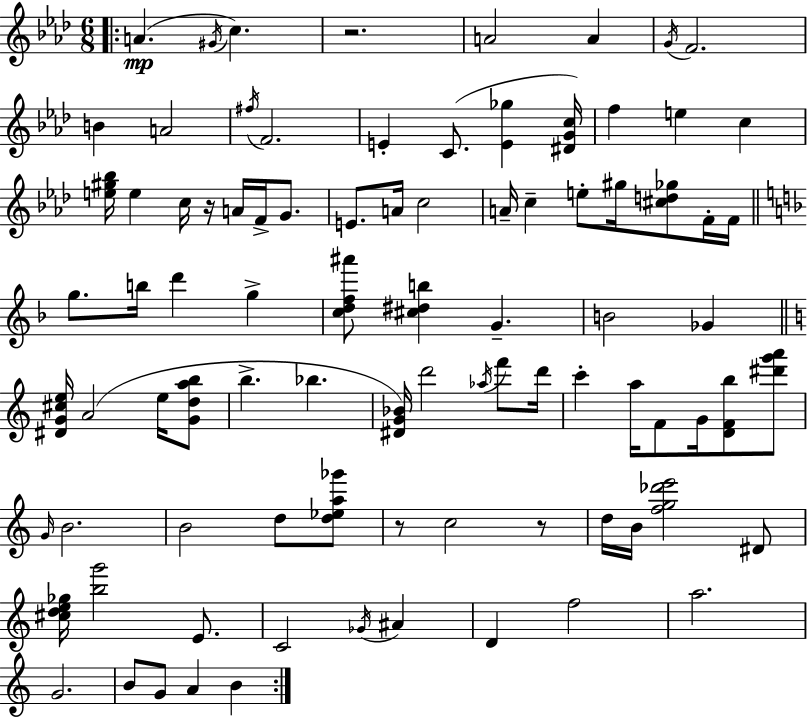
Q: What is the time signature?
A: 6/8